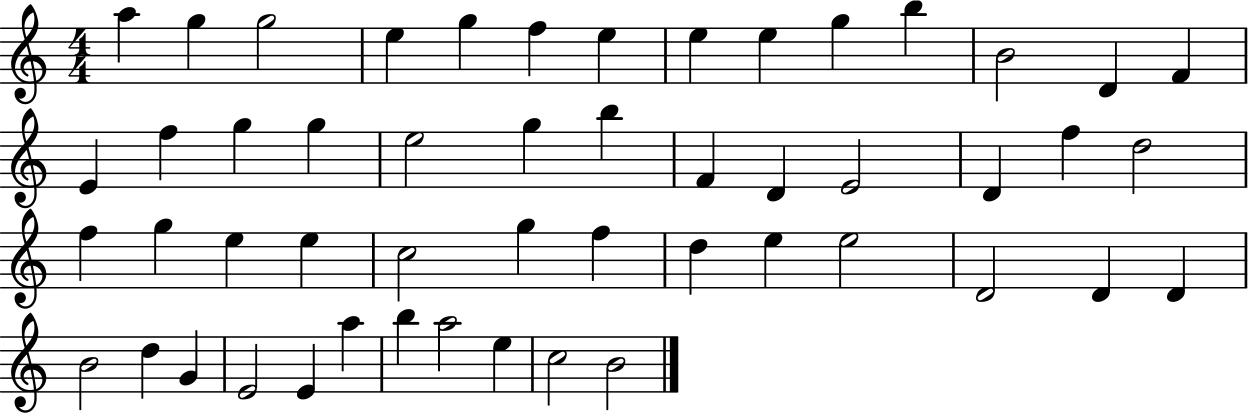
A5/q G5/q G5/h E5/q G5/q F5/q E5/q E5/q E5/q G5/q B5/q B4/h D4/q F4/q E4/q F5/q G5/q G5/q E5/h G5/q B5/q F4/q D4/q E4/h D4/q F5/q D5/h F5/q G5/q E5/q E5/q C5/h G5/q F5/q D5/q E5/q E5/h D4/h D4/q D4/q B4/h D5/q G4/q E4/h E4/q A5/q B5/q A5/h E5/q C5/h B4/h